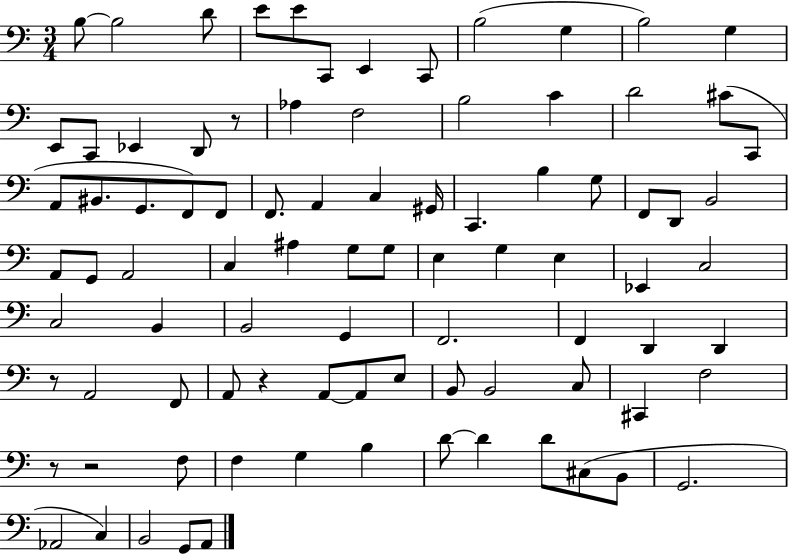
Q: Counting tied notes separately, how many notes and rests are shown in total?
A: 89